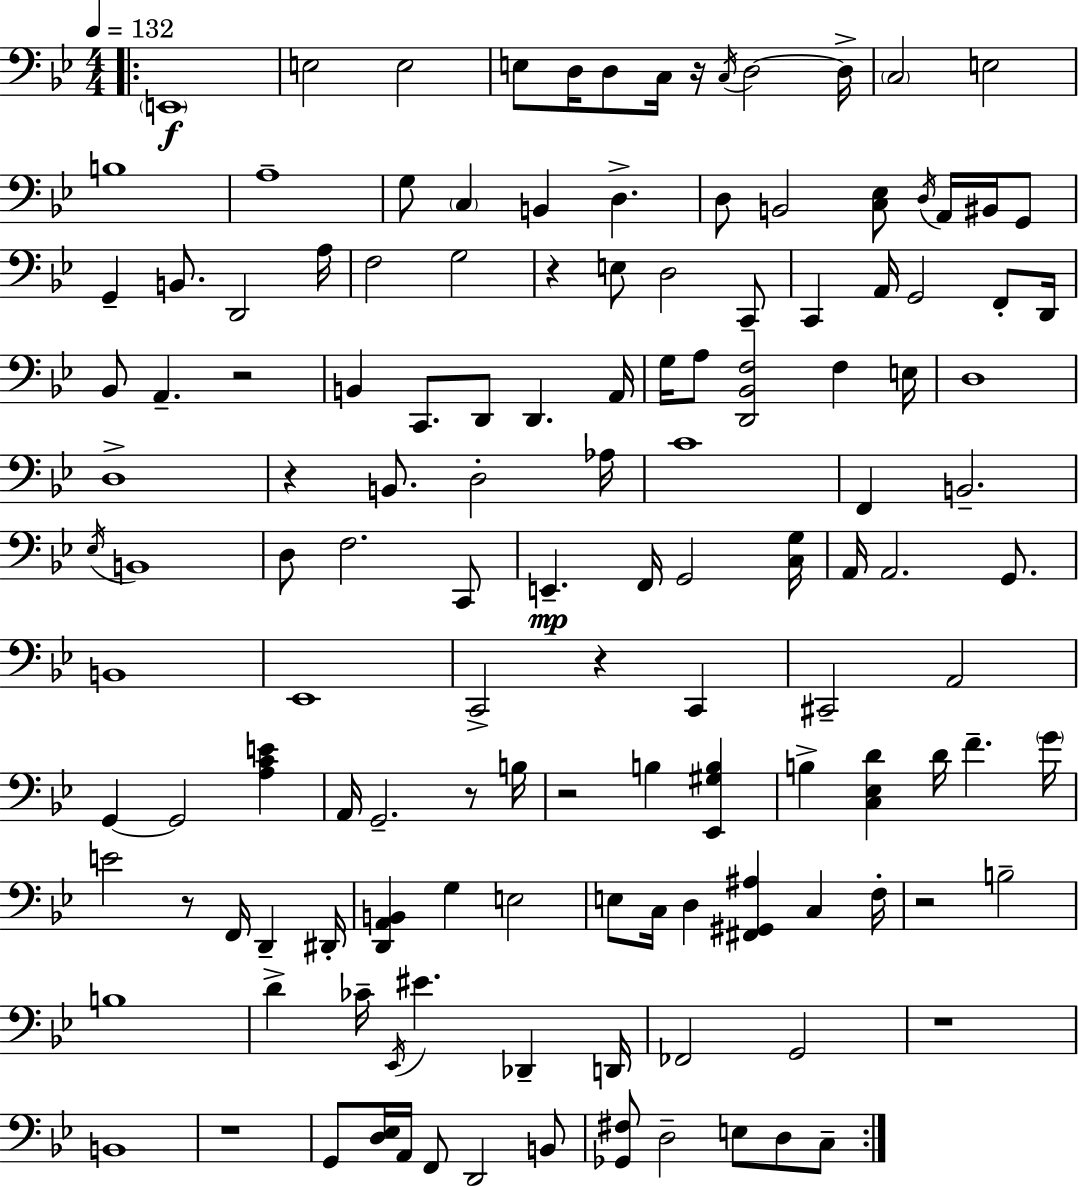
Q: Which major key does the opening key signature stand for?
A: Bb major